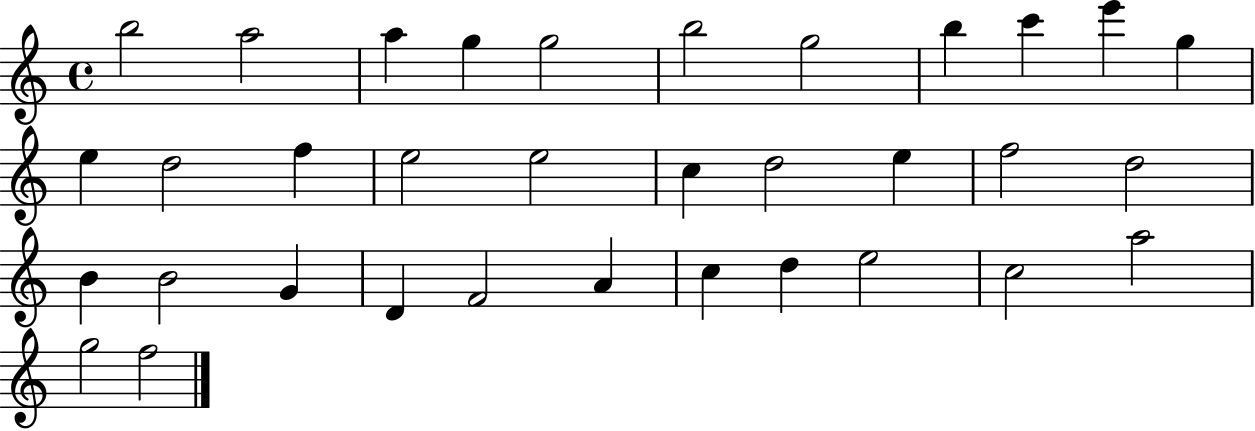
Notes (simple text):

B5/h A5/h A5/q G5/q G5/h B5/h G5/h B5/q C6/q E6/q G5/q E5/q D5/h F5/q E5/h E5/h C5/q D5/h E5/q F5/h D5/h B4/q B4/h G4/q D4/q F4/h A4/q C5/q D5/q E5/h C5/h A5/h G5/h F5/h